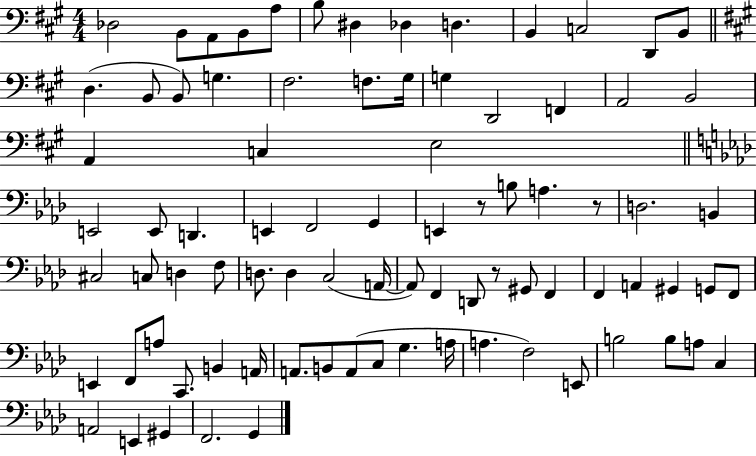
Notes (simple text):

Db3/h B2/e A2/e B2/e A3/e B3/e D#3/q Db3/q D3/q. B2/q C3/h D2/e B2/e D3/q. B2/e B2/e G3/q. F#3/h. F3/e. G#3/s G3/q D2/h F2/q A2/h B2/h A2/q C3/q E3/h E2/h E2/e D2/q. E2/q F2/h G2/q E2/q R/e B3/e A3/q. R/e D3/h. B2/q C#3/h C3/e D3/q F3/e D3/e. D3/q C3/h A2/s A2/e F2/q D2/e R/e G#2/e F2/q F2/q A2/q G#2/q G2/e F2/e E2/q F2/e A3/e C2/e. B2/q A2/s A2/e. B2/e A2/e C3/e G3/q. A3/s A3/q. F3/h E2/e B3/h B3/e A3/e C3/q A2/h E2/q G#2/q F2/h. G2/q